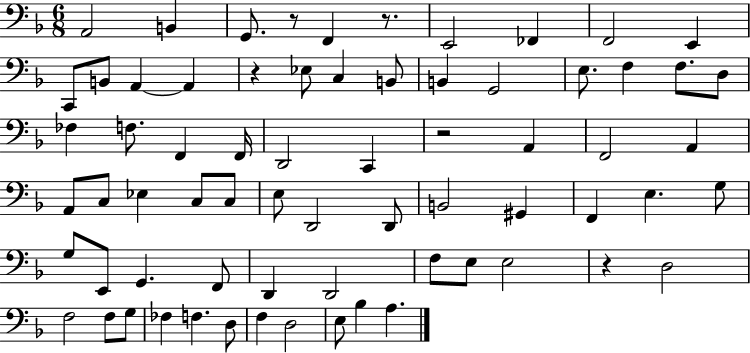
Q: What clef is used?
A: bass